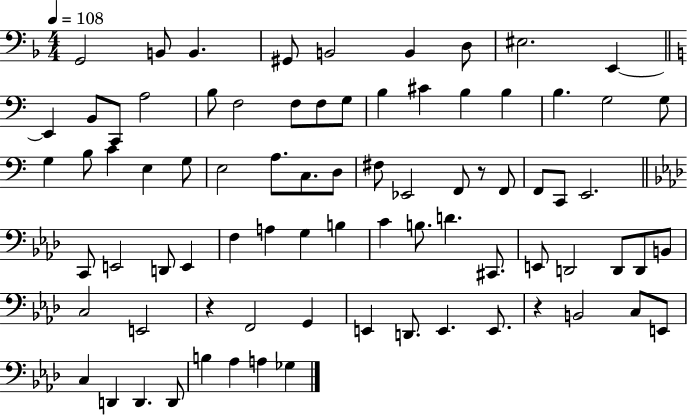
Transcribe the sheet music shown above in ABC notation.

X:1
T:
M:4/4
L:1/8
Q:1/4=108
K:F clef=bass
G,,4 =B,, =B,,3 | ^G,, =B,,4 =B,,2 D, | ^E,6 =E,,2- ||
K:Am clef=bass
E,,2 B,, C,, A,4 | B, F,4 F, F, G, | B,2 ^C2 B,2 B,2 | B,3 G,4 G, |
G,2 B, C2 E,2 G, | E,4 A,3/2 C,3/2 D, | ^F, _E,,4 =F,, z =F,, | F,, C,, E,,6 ||
K:Ab clef=bass
C,, =E,,4 =D,, =E,,2 | F,2 =A,2 G,2 =B,2 | C2 =B,3/2 =D3 ^C,,3/2 | =E,, =D,,4 =D,, =D,, =B,, |
C,4 =E,,4 | z2 F,,4 G,,2 | =E,,2 =D,,3/2 =E,,3 =E,,3/2 | z2 =B,,4 C, =E,, |
C,2 =D,,2 =D,,3 =D,, | =B,2 A,2 =A,2 _G,2 |]